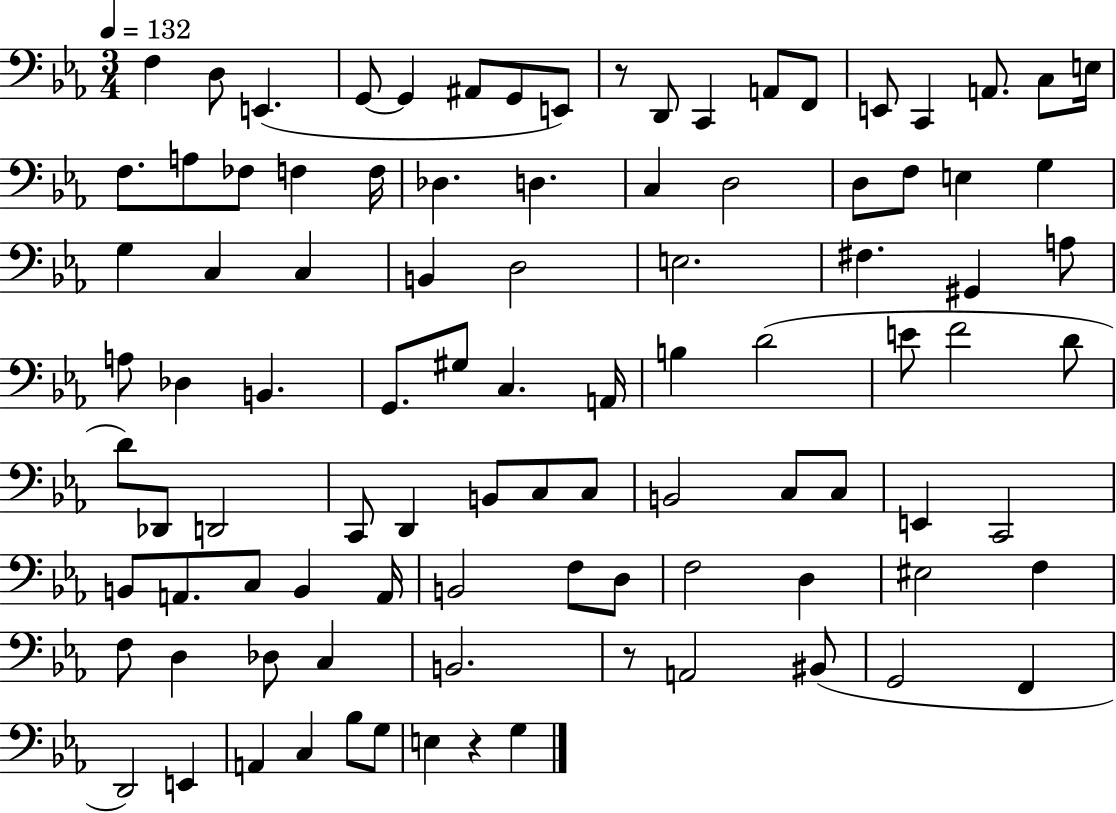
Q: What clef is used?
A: bass